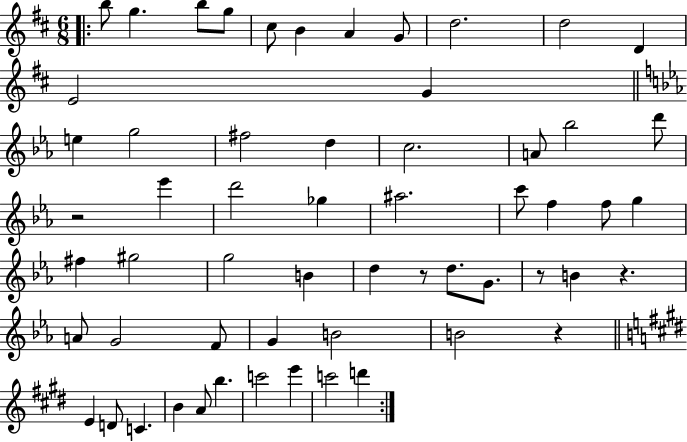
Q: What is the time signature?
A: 6/8